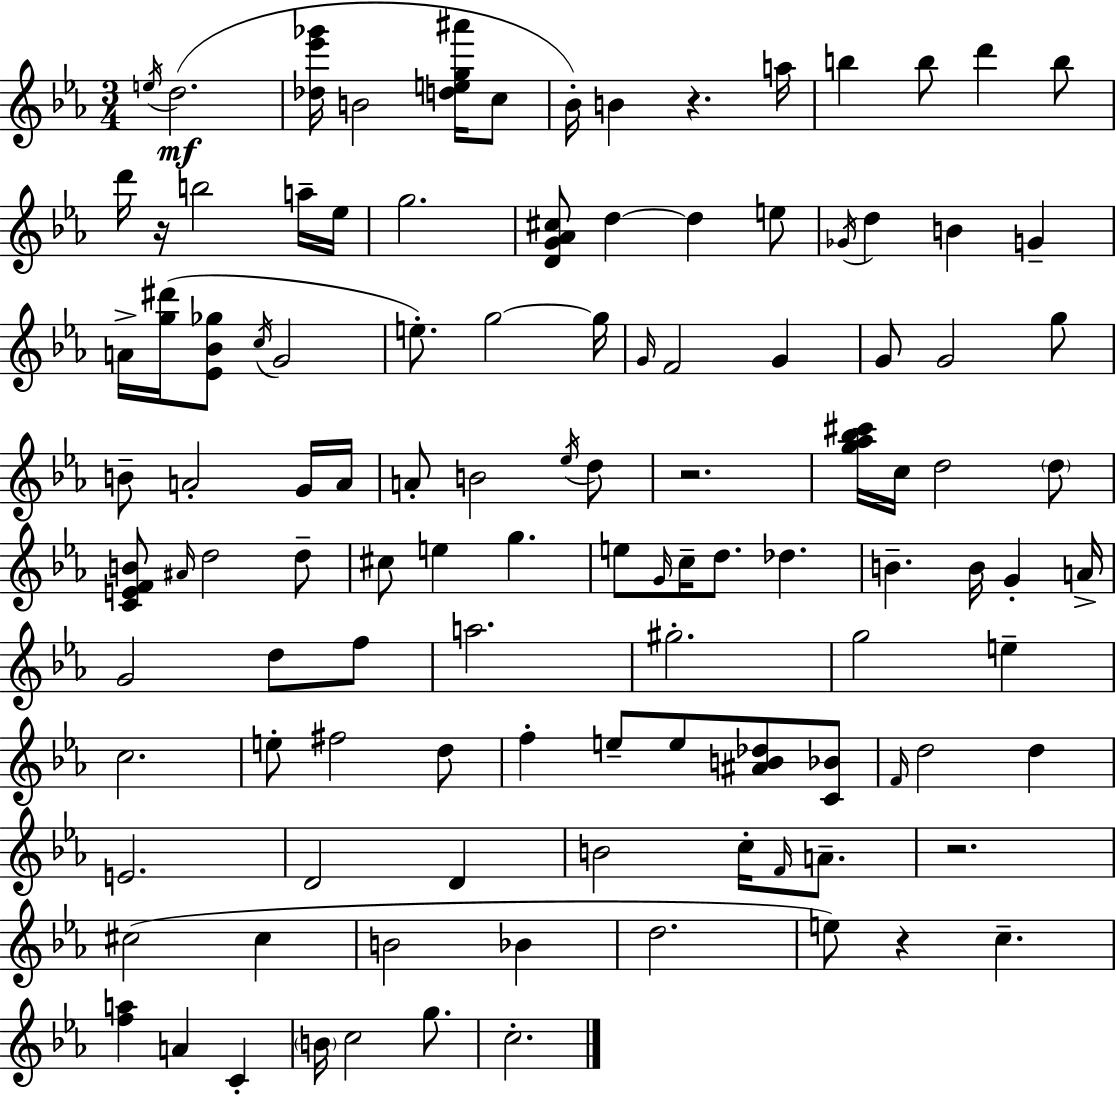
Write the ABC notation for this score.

X:1
T:
M:3/4
L:1/8
K:Cm
{/=e/2} (!mf!d6 | [_de'_g']/2 =B4 [=d=e=g^a']/2 c | .B/2) =B2 z3 =a/2 | =b2 =b d'2 =b |
d'/2 z/2 =b4 !tenuto!=a/2 e/2 | g6 | [DGA^c] d2- d2 =e | {/_G/2} d2 =B2 !tenuto!=G2 |
!accent!=A/2 ([g^d']/2 [EB_g] {/c/2} =G4 | .=e3/2) g4- g/2 | {G/2} F4 G2 | G G4 g |
!tenuto!=B .=A4 G/2 =A/2 | .=A =B4 {/e/2} d | z6 | [gab^c']/2 =c/2 d4 d |
[C=EF=B] {^A/2} d4 !tenuto!d | ^c =e2 g3 | =e {G/2} !tenuto!c/2 d3/2 _d3 | !tenuto!=B3 =B/2 .G2 !accent!=A/2 |
G4 d f | =a6 | .^g6 | g4 !tenuto!=e2 |
c6 | .=e ^f4 d | .f2 !tenuto!=e =e [^A=B_d] [C_B] | {F/2} d4 d2 |
=E6 | D4 D2 | =B4 .c/2 {F/2} !tenuto!=A3/2 | z6 |
(^c4 ^c2 | =B4 _B2 | d6 | =e) z2 !tenuto!c3 |
[f=a]2 =A2 .C2 | =B/2 c4 g3/2 | .c6 |]